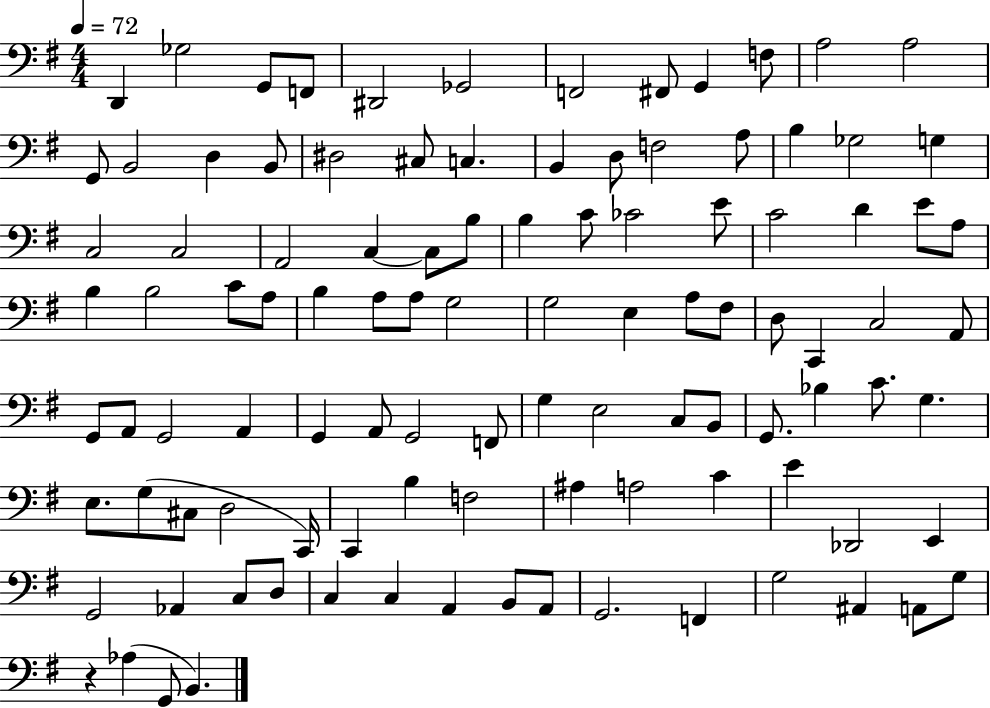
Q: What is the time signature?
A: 4/4